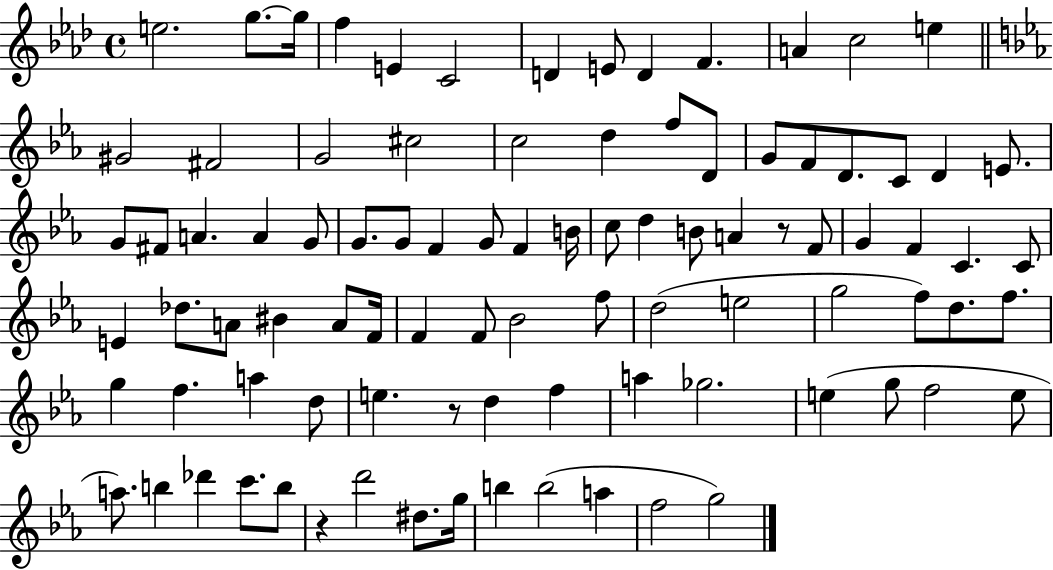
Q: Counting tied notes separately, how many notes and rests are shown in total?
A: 92